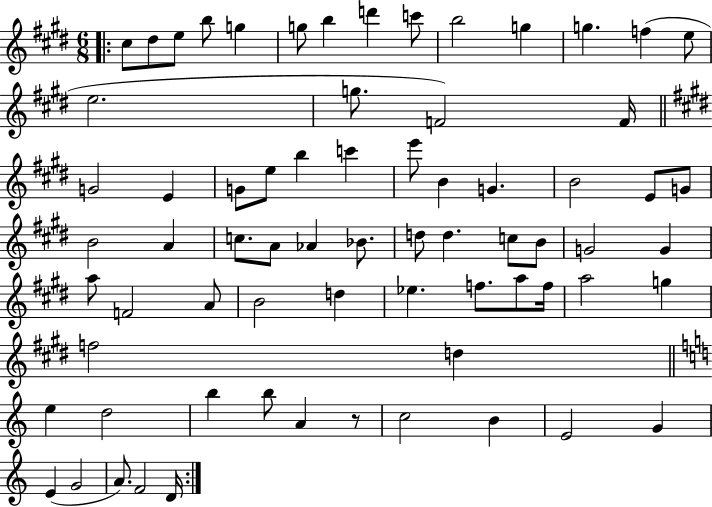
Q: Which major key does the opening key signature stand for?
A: E major